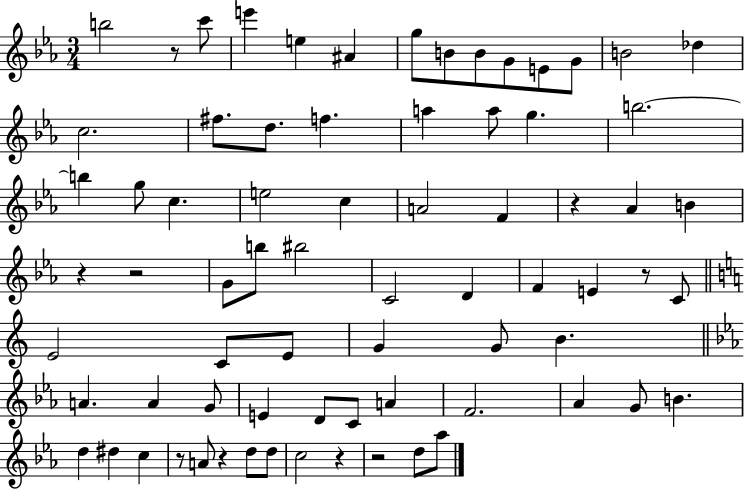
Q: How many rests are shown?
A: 9